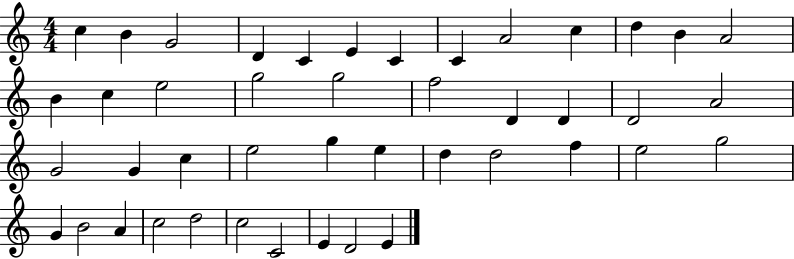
X:1
T:
M:4/4
L:1/8
K:C
c2 B2 G4 | D2 C2 E2 C2 | C2 A4 c2 | d2 B2 A4 |
B2 c2 e4 | g4 g4 | f4 D2 D2 | D4 A4 |
G4 G2 c2 | e4 g2 e2 | d2 d4 f2 | e4 g4 |
G2 B4 A2 | c4 d4 | c4 C4 | E2 D4 E2 |]